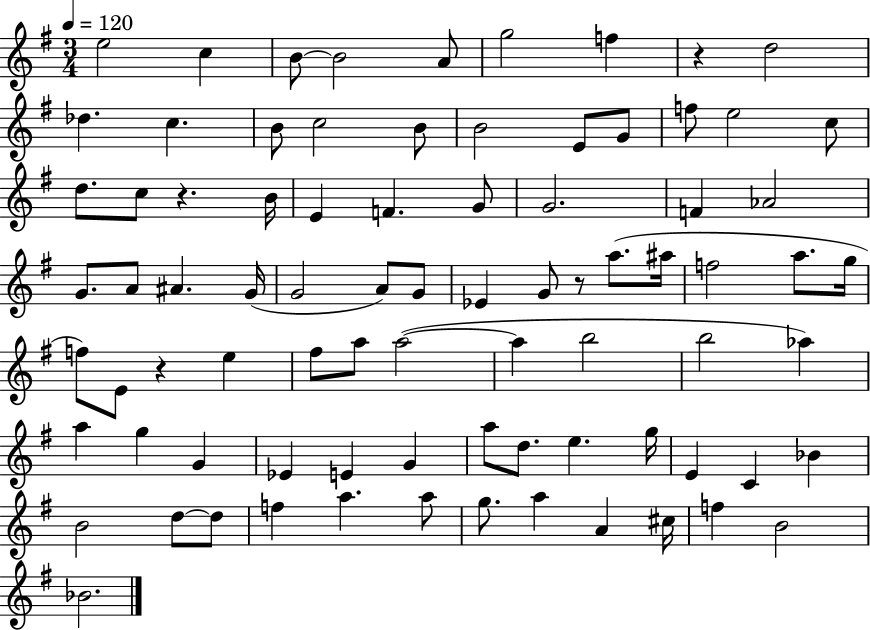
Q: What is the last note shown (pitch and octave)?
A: Bb4